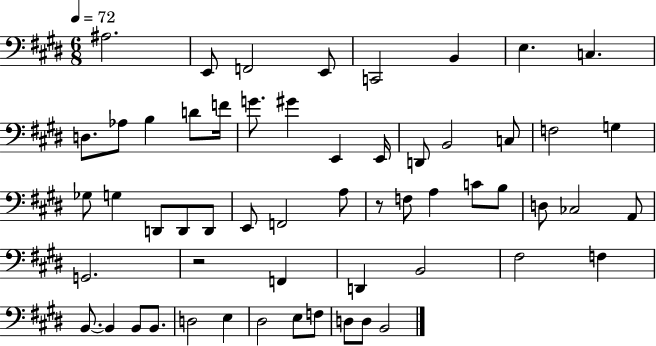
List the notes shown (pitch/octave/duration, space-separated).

A#3/h. E2/e F2/h E2/e C2/h B2/q E3/q. C3/q. D3/e. Ab3/e B3/q D4/e F4/s G4/e. G#4/q E2/q E2/s D2/e B2/h C3/e F3/h G3/q Gb3/e G3/q D2/e D2/e D2/e E2/e F2/h A3/e R/e F3/e A3/q C4/e B3/e D3/e Cb3/h A2/e G2/h. R/h F2/q D2/q B2/h F#3/h F3/q B2/e. B2/q B2/e B2/e. D3/h E3/q D#3/h E3/e F3/e D3/e D3/e B2/h